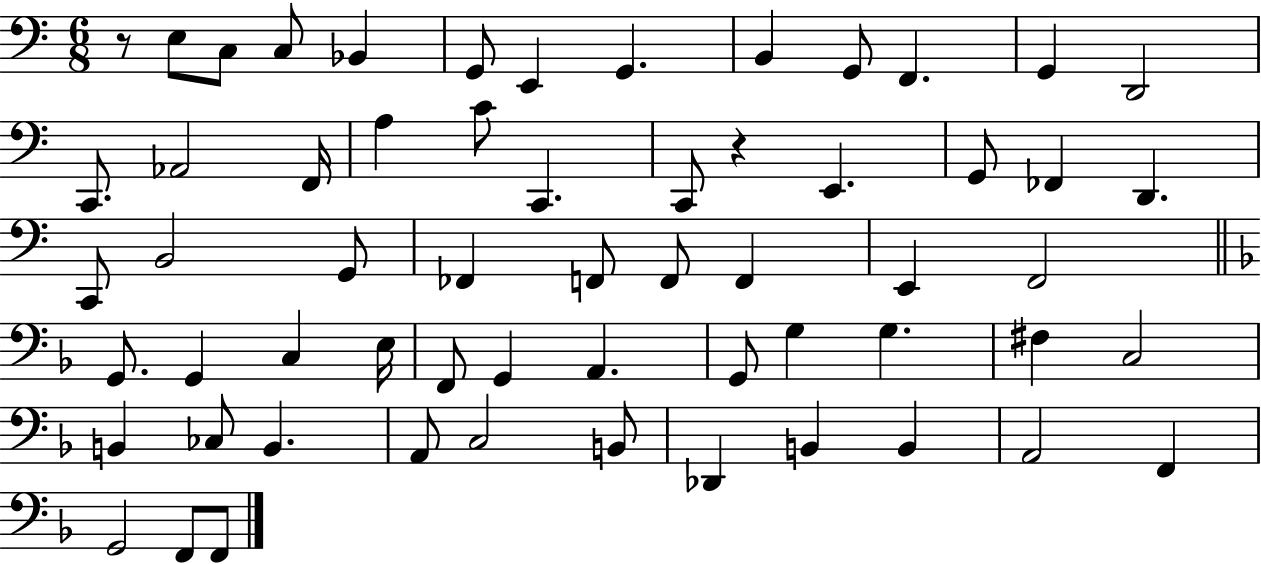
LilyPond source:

{
  \clef bass
  \numericTimeSignature
  \time 6/8
  \key c \major
  r8 e8 c8 c8 bes,4 | g,8 e,4 g,4. | b,4 g,8 f,4. | g,4 d,2 | \break c,8. aes,2 f,16 | a4 c'8 c,4. | c,8 r4 e,4. | g,8 fes,4 d,4. | \break c,8 b,2 g,8 | fes,4 f,8 f,8 f,4 | e,4 f,2 | \bar "||" \break \key d \minor g,8. g,4 c4 e16 | f,8 g,4 a,4. | g,8 g4 g4. | fis4 c2 | \break b,4 ces8 b,4. | a,8 c2 b,8 | des,4 b,4 b,4 | a,2 f,4 | \break g,2 f,8 f,8 | \bar "|."
}